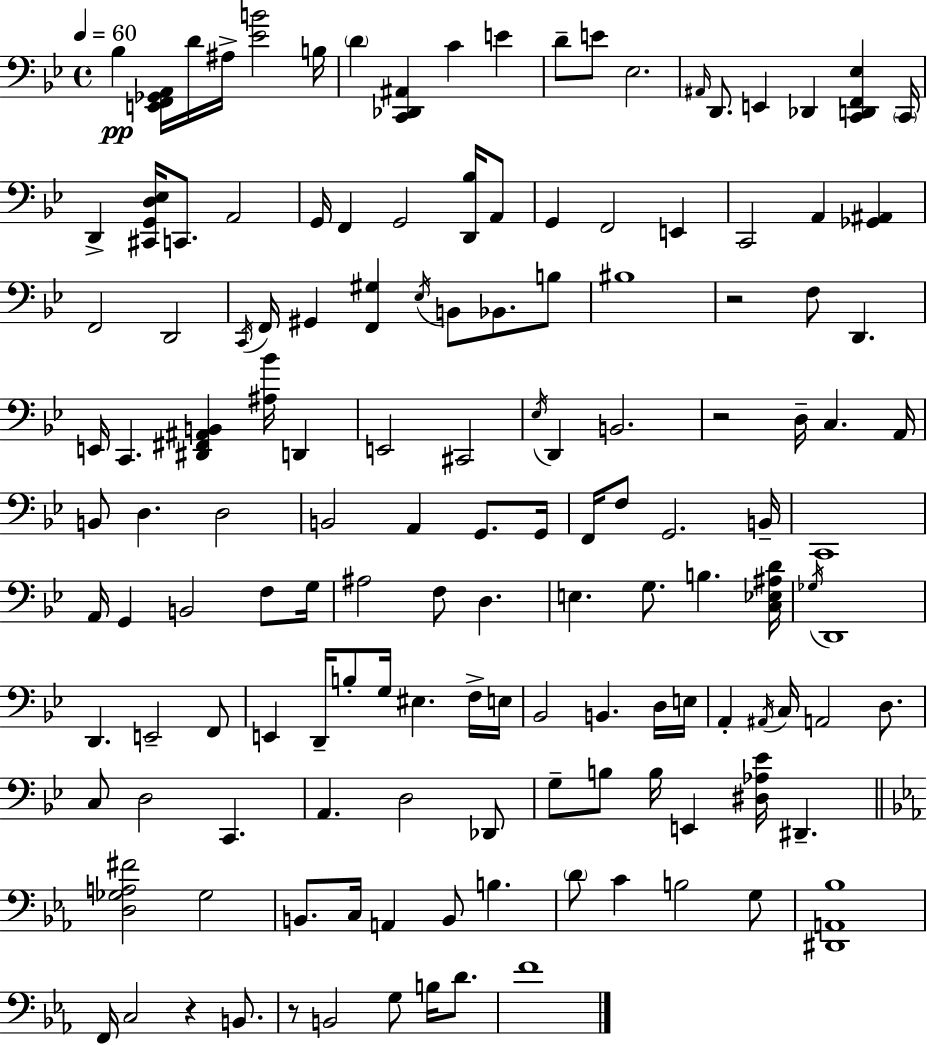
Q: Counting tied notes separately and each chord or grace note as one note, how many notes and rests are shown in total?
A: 141